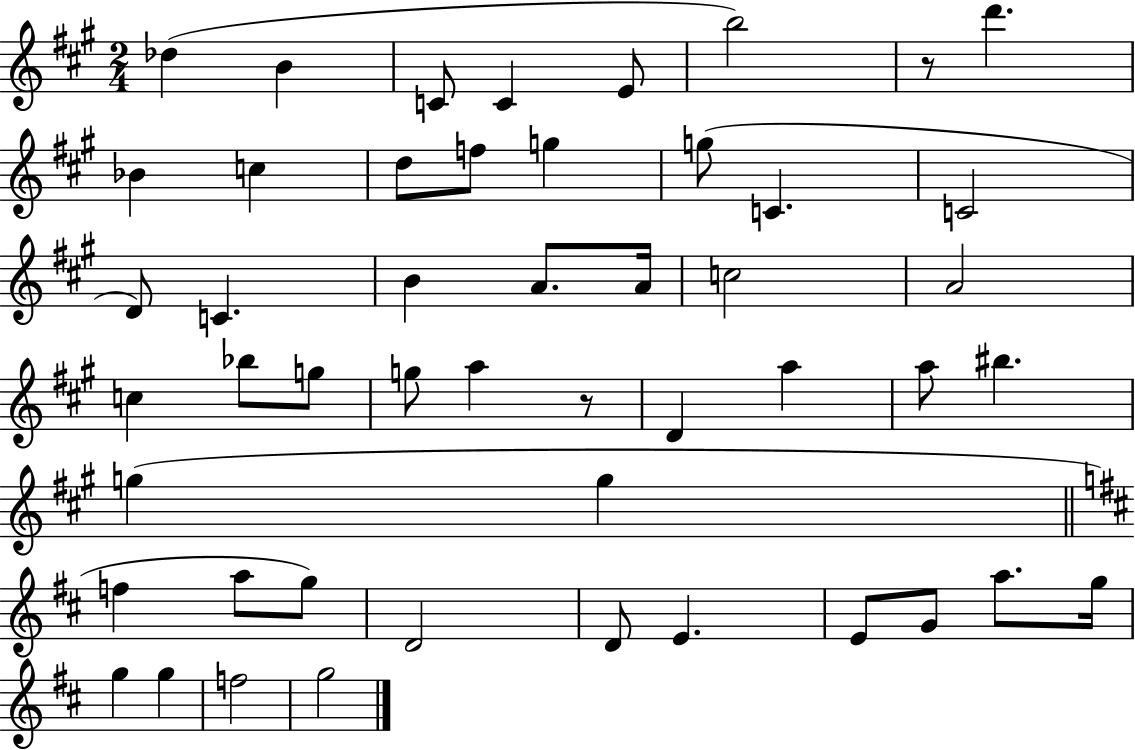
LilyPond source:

{
  \clef treble
  \numericTimeSignature
  \time 2/4
  \key a \major
  des''4( b'4 | c'8 c'4 e'8 | b''2) | r8 d'''4. | \break bes'4 c''4 | d''8 f''8 g''4 | g''8( c'4. | c'2 | \break d'8) c'4. | b'4 a'8. a'16 | c''2 | a'2 | \break c''4 bes''8 g''8 | g''8 a''4 r8 | d'4 a''4 | a''8 bis''4. | \break g''4( g''4 | \bar "||" \break \key b \minor f''4 a''8 g''8) | d'2 | d'8 e'4. | e'8 g'8 a''8. g''16 | \break g''4 g''4 | f''2 | g''2 | \bar "|."
}